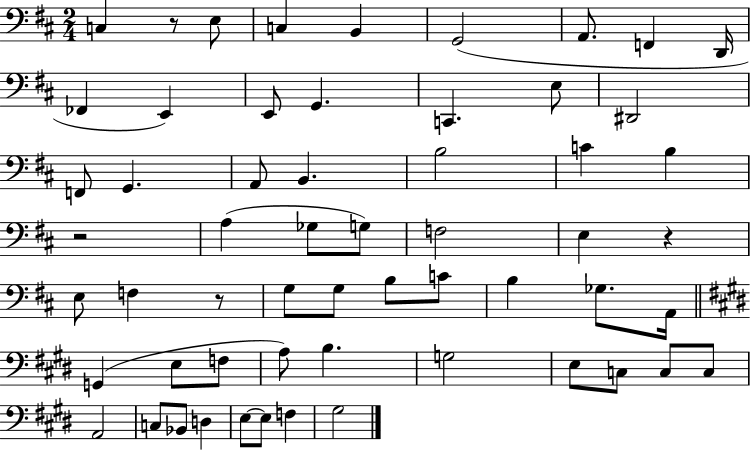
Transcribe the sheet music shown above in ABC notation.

X:1
T:
M:2/4
L:1/8
K:D clef=bass
=C,2 z E, | =C,2 B,,2 | (G,,4 | A,,3/2 =F,,2 D,,/2 |
_F,,2 E,,2) | E,, G,,3 | =C,,3 E, | ^D,,4 |
=F,, G,,3 | A,, B,,3 | B,4 | =C2 B,2 |
z4 | (A,2 _G, =G,) | =F,4 | E,2 z2 |
E, =F,2 z | G, G, B, =C | B,2 _G,3/2 A,,/2 ||
K:E clef=bass
(=G,,2 E, =F, | A,) B,3 | =G,4 | E, =C, =C, =C, |
A,,4 | =C, _B,, =D,2 | E,- E, =F,2 | G,4 |]